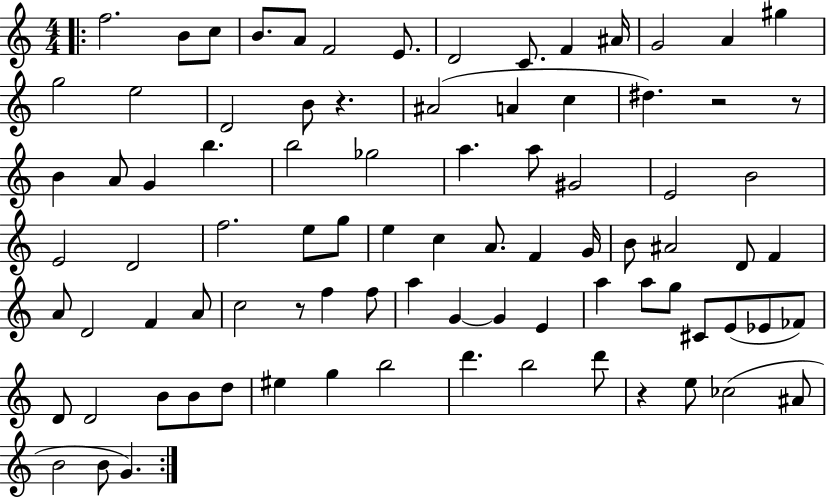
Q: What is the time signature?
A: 4/4